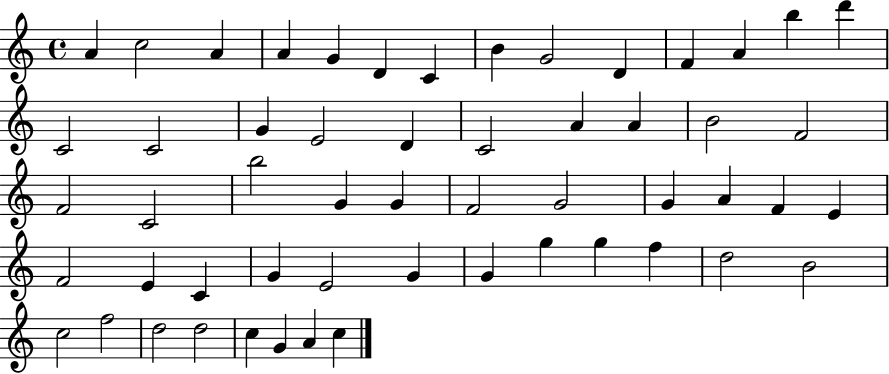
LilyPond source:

{
  \clef treble
  \time 4/4
  \defaultTimeSignature
  \key c \major
  a'4 c''2 a'4 | a'4 g'4 d'4 c'4 | b'4 g'2 d'4 | f'4 a'4 b''4 d'''4 | \break c'2 c'2 | g'4 e'2 d'4 | c'2 a'4 a'4 | b'2 f'2 | \break f'2 c'2 | b''2 g'4 g'4 | f'2 g'2 | g'4 a'4 f'4 e'4 | \break f'2 e'4 c'4 | g'4 e'2 g'4 | g'4 g''4 g''4 f''4 | d''2 b'2 | \break c''2 f''2 | d''2 d''2 | c''4 g'4 a'4 c''4 | \bar "|."
}